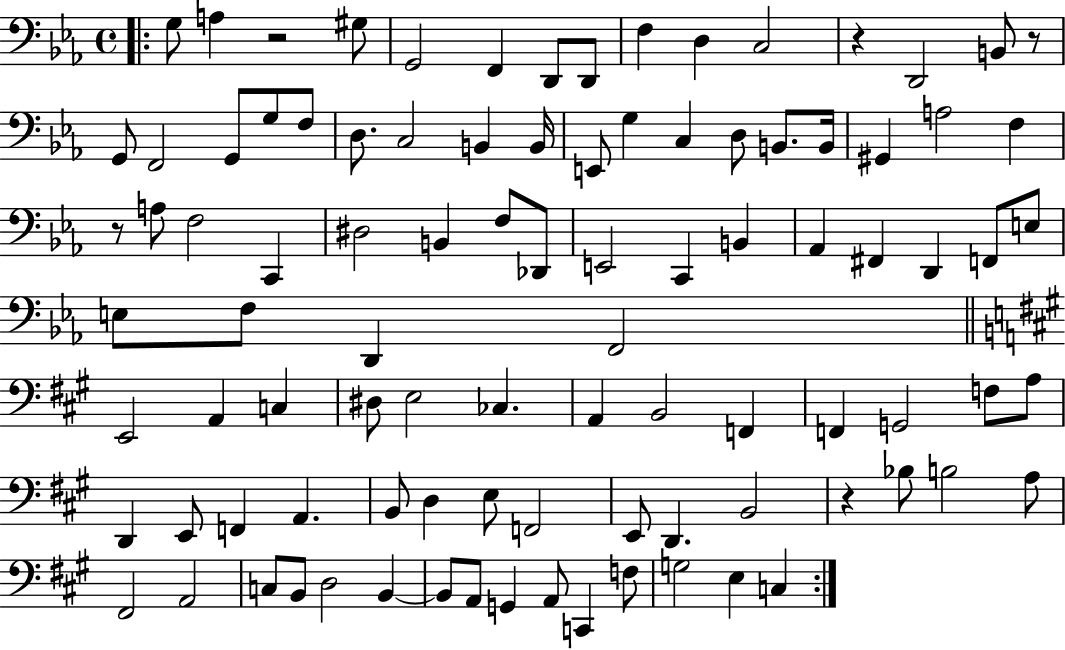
G3/e A3/q R/h G#3/e G2/h F2/q D2/e D2/e F3/q D3/q C3/h R/q D2/h B2/e R/e G2/e F2/h G2/e G3/e F3/e D3/e. C3/h B2/q B2/s E2/e G3/q C3/q D3/e B2/e. B2/s G#2/q A3/h F3/q R/e A3/e F3/h C2/q D#3/h B2/q F3/e Db2/e E2/h C2/q B2/q Ab2/q F#2/q D2/q F2/e E3/e E3/e F3/e D2/q F2/h E2/h A2/q C3/q D#3/e E3/h Cb3/q. A2/q B2/h F2/q F2/q G2/h F3/e A3/e D2/q E2/e F2/q A2/q. B2/e D3/q E3/e F2/h E2/e D2/q. B2/h R/q Bb3/e B3/h A3/e F#2/h A2/h C3/e B2/e D3/h B2/q B2/e A2/e G2/q A2/e C2/q F3/e G3/h E3/q C3/q